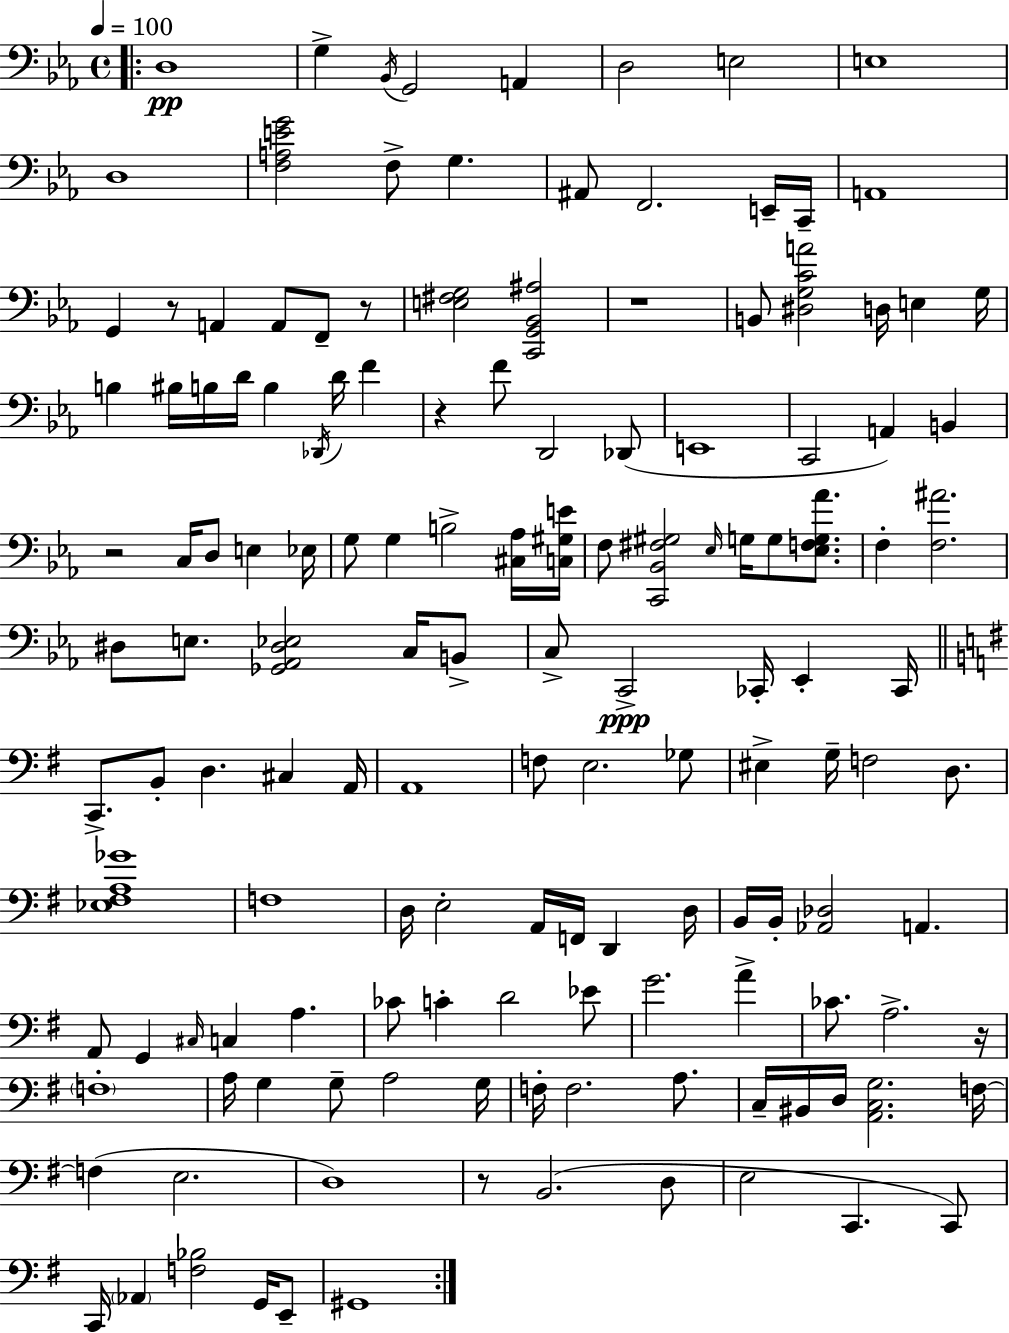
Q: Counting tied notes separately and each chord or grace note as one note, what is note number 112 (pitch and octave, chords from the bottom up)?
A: G3